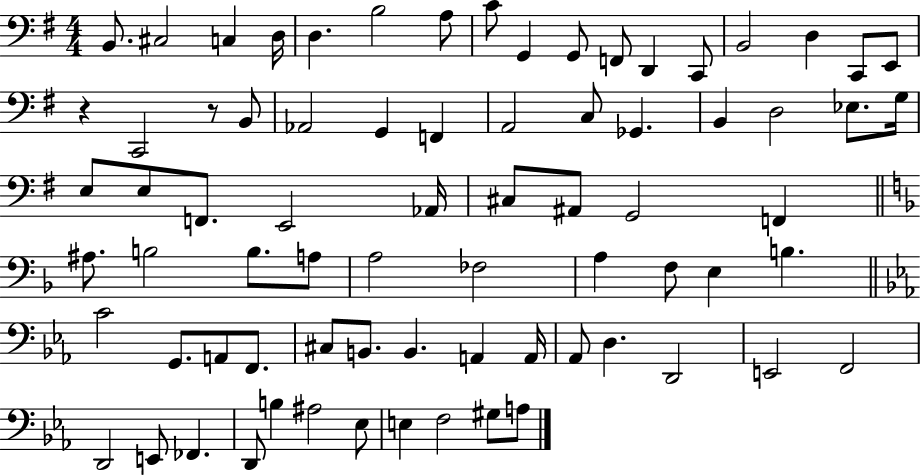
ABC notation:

X:1
T:
M:4/4
L:1/8
K:G clef=bass
B,,3/2 ^C,4 =C,2 D,/2 | D,3 B,4 A, | C G,,2 G,, =F,, D,,2 C,, | B,,4 D,2 C,, E,, |
z2 C,,4 z B,, | _A,,4 G,,2 =F,,2 | A,,4 C, _G,,3 | B,,2 D,4 _E,3/2 G,/2 |
E, E, =F,,3/2 E,,4 _A,,/2 | ^C, ^A,, G,,4 =F,,2 ||
K:F clef=bass
^A,3/2 =B,4 =B,3/2 =A, | A,4 _F,4 | A,2 F, E,2 =B,3 ||
K:Eb clef=bass
C4 G,,3/2 =A,, F,,3/2 | ^C, =B,,3/2 =B,,3 =A,,2 =A,,/2 | A,, D,3 D,,4 | =E,,4 F,,4 |
D,,4 =E,, _F,,3 | D,, =B,2 ^A,4 E, | =E,2 F,4 ^G, =A, |]